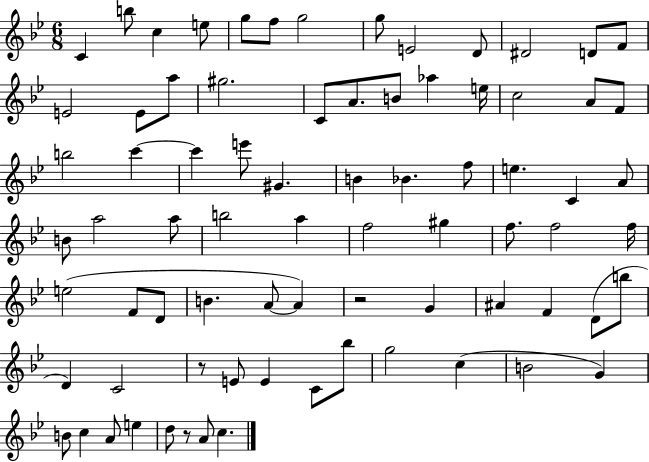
{
  \clef treble
  \numericTimeSignature
  \time 6/8
  \key bes \major
  c'4 b''8 c''4 e''8 | g''8 f''8 g''2 | g''8 e'2 d'8 | dis'2 d'8 f'8 | \break e'2 e'8 a''8 | gis''2. | c'8 a'8. b'8 aes''4 e''16 | c''2 a'8 f'8 | \break b''2 c'''4~ | c'''4 e'''8 gis'4. | b'4 bes'4. f''8 | e''4. c'4 a'8 | \break b'8 a''2 a''8 | b''2 a''4 | f''2 gis''4 | f''8. f''2 f''16 | \break e''2( f'8 d'8 | b'4. a'8~ a'4) | r2 g'4 | ais'4 f'4 d'8( b''8 | \break d'4) c'2 | r8 e'8 e'4 c'8 bes''8 | g''2 c''4( | b'2 g'4) | \break b'8 c''4 a'8 e''4 | d''8 r8 a'8 c''4. | \bar "|."
}